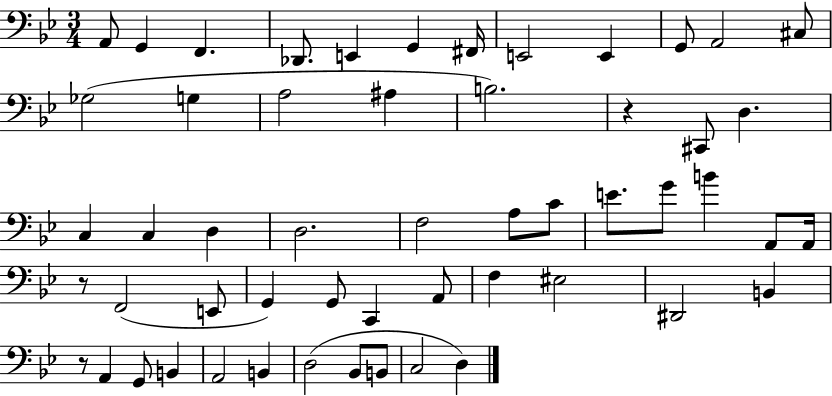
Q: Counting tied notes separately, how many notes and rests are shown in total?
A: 54